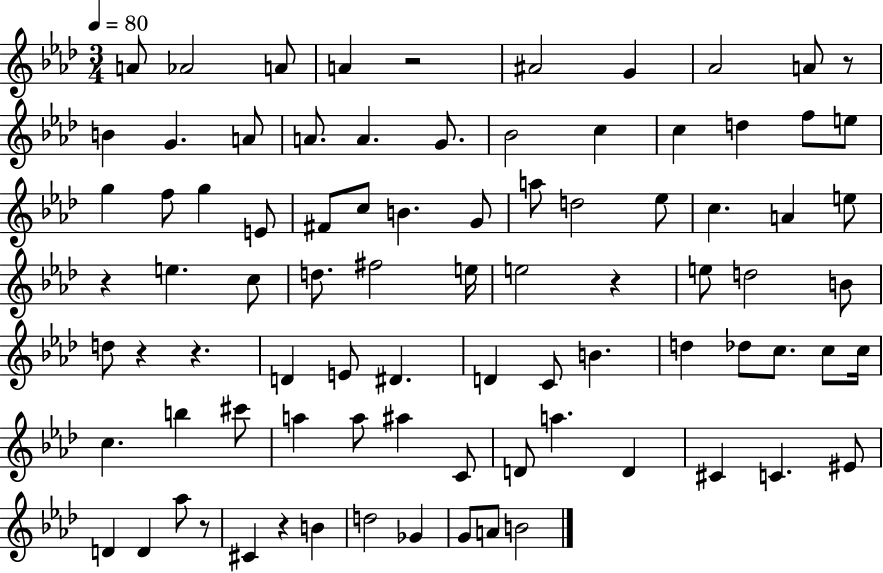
{
  \clef treble
  \numericTimeSignature
  \time 3/4
  \key aes \major
  \tempo 4 = 80
  a'8 aes'2 a'8 | a'4 r2 | ais'2 g'4 | aes'2 a'8 r8 | \break b'4 g'4. a'8 | a'8. a'4. g'8. | bes'2 c''4 | c''4 d''4 f''8 e''8 | \break g''4 f''8 g''4 e'8 | fis'8 c''8 b'4. g'8 | a''8 d''2 ees''8 | c''4. a'4 e''8 | \break r4 e''4. c''8 | d''8. fis''2 e''16 | e''2 r4 | e''8 d''2 b'8 | \break d''8 r4 r4. | d'4 e'8 dis'4. | d'4 c'8 b'4. | d''4 des''8 c''8. c''8 c''16 | \break c''4. b''4 cis'''8 | a''4 a''8 ais''4 c'8 | d'8 a''4. d'4 | cis'4 c'4. eis'8 | \break d'4 d'4 aes''8 r8 | cis'4 r4 b'4 | d''2 ges'4 | g'8 a'8 b'2 | \break \bar "|."
}